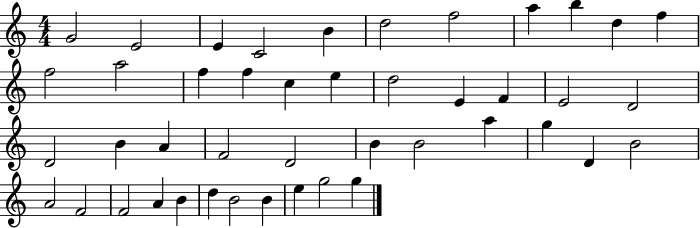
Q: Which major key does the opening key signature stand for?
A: C major